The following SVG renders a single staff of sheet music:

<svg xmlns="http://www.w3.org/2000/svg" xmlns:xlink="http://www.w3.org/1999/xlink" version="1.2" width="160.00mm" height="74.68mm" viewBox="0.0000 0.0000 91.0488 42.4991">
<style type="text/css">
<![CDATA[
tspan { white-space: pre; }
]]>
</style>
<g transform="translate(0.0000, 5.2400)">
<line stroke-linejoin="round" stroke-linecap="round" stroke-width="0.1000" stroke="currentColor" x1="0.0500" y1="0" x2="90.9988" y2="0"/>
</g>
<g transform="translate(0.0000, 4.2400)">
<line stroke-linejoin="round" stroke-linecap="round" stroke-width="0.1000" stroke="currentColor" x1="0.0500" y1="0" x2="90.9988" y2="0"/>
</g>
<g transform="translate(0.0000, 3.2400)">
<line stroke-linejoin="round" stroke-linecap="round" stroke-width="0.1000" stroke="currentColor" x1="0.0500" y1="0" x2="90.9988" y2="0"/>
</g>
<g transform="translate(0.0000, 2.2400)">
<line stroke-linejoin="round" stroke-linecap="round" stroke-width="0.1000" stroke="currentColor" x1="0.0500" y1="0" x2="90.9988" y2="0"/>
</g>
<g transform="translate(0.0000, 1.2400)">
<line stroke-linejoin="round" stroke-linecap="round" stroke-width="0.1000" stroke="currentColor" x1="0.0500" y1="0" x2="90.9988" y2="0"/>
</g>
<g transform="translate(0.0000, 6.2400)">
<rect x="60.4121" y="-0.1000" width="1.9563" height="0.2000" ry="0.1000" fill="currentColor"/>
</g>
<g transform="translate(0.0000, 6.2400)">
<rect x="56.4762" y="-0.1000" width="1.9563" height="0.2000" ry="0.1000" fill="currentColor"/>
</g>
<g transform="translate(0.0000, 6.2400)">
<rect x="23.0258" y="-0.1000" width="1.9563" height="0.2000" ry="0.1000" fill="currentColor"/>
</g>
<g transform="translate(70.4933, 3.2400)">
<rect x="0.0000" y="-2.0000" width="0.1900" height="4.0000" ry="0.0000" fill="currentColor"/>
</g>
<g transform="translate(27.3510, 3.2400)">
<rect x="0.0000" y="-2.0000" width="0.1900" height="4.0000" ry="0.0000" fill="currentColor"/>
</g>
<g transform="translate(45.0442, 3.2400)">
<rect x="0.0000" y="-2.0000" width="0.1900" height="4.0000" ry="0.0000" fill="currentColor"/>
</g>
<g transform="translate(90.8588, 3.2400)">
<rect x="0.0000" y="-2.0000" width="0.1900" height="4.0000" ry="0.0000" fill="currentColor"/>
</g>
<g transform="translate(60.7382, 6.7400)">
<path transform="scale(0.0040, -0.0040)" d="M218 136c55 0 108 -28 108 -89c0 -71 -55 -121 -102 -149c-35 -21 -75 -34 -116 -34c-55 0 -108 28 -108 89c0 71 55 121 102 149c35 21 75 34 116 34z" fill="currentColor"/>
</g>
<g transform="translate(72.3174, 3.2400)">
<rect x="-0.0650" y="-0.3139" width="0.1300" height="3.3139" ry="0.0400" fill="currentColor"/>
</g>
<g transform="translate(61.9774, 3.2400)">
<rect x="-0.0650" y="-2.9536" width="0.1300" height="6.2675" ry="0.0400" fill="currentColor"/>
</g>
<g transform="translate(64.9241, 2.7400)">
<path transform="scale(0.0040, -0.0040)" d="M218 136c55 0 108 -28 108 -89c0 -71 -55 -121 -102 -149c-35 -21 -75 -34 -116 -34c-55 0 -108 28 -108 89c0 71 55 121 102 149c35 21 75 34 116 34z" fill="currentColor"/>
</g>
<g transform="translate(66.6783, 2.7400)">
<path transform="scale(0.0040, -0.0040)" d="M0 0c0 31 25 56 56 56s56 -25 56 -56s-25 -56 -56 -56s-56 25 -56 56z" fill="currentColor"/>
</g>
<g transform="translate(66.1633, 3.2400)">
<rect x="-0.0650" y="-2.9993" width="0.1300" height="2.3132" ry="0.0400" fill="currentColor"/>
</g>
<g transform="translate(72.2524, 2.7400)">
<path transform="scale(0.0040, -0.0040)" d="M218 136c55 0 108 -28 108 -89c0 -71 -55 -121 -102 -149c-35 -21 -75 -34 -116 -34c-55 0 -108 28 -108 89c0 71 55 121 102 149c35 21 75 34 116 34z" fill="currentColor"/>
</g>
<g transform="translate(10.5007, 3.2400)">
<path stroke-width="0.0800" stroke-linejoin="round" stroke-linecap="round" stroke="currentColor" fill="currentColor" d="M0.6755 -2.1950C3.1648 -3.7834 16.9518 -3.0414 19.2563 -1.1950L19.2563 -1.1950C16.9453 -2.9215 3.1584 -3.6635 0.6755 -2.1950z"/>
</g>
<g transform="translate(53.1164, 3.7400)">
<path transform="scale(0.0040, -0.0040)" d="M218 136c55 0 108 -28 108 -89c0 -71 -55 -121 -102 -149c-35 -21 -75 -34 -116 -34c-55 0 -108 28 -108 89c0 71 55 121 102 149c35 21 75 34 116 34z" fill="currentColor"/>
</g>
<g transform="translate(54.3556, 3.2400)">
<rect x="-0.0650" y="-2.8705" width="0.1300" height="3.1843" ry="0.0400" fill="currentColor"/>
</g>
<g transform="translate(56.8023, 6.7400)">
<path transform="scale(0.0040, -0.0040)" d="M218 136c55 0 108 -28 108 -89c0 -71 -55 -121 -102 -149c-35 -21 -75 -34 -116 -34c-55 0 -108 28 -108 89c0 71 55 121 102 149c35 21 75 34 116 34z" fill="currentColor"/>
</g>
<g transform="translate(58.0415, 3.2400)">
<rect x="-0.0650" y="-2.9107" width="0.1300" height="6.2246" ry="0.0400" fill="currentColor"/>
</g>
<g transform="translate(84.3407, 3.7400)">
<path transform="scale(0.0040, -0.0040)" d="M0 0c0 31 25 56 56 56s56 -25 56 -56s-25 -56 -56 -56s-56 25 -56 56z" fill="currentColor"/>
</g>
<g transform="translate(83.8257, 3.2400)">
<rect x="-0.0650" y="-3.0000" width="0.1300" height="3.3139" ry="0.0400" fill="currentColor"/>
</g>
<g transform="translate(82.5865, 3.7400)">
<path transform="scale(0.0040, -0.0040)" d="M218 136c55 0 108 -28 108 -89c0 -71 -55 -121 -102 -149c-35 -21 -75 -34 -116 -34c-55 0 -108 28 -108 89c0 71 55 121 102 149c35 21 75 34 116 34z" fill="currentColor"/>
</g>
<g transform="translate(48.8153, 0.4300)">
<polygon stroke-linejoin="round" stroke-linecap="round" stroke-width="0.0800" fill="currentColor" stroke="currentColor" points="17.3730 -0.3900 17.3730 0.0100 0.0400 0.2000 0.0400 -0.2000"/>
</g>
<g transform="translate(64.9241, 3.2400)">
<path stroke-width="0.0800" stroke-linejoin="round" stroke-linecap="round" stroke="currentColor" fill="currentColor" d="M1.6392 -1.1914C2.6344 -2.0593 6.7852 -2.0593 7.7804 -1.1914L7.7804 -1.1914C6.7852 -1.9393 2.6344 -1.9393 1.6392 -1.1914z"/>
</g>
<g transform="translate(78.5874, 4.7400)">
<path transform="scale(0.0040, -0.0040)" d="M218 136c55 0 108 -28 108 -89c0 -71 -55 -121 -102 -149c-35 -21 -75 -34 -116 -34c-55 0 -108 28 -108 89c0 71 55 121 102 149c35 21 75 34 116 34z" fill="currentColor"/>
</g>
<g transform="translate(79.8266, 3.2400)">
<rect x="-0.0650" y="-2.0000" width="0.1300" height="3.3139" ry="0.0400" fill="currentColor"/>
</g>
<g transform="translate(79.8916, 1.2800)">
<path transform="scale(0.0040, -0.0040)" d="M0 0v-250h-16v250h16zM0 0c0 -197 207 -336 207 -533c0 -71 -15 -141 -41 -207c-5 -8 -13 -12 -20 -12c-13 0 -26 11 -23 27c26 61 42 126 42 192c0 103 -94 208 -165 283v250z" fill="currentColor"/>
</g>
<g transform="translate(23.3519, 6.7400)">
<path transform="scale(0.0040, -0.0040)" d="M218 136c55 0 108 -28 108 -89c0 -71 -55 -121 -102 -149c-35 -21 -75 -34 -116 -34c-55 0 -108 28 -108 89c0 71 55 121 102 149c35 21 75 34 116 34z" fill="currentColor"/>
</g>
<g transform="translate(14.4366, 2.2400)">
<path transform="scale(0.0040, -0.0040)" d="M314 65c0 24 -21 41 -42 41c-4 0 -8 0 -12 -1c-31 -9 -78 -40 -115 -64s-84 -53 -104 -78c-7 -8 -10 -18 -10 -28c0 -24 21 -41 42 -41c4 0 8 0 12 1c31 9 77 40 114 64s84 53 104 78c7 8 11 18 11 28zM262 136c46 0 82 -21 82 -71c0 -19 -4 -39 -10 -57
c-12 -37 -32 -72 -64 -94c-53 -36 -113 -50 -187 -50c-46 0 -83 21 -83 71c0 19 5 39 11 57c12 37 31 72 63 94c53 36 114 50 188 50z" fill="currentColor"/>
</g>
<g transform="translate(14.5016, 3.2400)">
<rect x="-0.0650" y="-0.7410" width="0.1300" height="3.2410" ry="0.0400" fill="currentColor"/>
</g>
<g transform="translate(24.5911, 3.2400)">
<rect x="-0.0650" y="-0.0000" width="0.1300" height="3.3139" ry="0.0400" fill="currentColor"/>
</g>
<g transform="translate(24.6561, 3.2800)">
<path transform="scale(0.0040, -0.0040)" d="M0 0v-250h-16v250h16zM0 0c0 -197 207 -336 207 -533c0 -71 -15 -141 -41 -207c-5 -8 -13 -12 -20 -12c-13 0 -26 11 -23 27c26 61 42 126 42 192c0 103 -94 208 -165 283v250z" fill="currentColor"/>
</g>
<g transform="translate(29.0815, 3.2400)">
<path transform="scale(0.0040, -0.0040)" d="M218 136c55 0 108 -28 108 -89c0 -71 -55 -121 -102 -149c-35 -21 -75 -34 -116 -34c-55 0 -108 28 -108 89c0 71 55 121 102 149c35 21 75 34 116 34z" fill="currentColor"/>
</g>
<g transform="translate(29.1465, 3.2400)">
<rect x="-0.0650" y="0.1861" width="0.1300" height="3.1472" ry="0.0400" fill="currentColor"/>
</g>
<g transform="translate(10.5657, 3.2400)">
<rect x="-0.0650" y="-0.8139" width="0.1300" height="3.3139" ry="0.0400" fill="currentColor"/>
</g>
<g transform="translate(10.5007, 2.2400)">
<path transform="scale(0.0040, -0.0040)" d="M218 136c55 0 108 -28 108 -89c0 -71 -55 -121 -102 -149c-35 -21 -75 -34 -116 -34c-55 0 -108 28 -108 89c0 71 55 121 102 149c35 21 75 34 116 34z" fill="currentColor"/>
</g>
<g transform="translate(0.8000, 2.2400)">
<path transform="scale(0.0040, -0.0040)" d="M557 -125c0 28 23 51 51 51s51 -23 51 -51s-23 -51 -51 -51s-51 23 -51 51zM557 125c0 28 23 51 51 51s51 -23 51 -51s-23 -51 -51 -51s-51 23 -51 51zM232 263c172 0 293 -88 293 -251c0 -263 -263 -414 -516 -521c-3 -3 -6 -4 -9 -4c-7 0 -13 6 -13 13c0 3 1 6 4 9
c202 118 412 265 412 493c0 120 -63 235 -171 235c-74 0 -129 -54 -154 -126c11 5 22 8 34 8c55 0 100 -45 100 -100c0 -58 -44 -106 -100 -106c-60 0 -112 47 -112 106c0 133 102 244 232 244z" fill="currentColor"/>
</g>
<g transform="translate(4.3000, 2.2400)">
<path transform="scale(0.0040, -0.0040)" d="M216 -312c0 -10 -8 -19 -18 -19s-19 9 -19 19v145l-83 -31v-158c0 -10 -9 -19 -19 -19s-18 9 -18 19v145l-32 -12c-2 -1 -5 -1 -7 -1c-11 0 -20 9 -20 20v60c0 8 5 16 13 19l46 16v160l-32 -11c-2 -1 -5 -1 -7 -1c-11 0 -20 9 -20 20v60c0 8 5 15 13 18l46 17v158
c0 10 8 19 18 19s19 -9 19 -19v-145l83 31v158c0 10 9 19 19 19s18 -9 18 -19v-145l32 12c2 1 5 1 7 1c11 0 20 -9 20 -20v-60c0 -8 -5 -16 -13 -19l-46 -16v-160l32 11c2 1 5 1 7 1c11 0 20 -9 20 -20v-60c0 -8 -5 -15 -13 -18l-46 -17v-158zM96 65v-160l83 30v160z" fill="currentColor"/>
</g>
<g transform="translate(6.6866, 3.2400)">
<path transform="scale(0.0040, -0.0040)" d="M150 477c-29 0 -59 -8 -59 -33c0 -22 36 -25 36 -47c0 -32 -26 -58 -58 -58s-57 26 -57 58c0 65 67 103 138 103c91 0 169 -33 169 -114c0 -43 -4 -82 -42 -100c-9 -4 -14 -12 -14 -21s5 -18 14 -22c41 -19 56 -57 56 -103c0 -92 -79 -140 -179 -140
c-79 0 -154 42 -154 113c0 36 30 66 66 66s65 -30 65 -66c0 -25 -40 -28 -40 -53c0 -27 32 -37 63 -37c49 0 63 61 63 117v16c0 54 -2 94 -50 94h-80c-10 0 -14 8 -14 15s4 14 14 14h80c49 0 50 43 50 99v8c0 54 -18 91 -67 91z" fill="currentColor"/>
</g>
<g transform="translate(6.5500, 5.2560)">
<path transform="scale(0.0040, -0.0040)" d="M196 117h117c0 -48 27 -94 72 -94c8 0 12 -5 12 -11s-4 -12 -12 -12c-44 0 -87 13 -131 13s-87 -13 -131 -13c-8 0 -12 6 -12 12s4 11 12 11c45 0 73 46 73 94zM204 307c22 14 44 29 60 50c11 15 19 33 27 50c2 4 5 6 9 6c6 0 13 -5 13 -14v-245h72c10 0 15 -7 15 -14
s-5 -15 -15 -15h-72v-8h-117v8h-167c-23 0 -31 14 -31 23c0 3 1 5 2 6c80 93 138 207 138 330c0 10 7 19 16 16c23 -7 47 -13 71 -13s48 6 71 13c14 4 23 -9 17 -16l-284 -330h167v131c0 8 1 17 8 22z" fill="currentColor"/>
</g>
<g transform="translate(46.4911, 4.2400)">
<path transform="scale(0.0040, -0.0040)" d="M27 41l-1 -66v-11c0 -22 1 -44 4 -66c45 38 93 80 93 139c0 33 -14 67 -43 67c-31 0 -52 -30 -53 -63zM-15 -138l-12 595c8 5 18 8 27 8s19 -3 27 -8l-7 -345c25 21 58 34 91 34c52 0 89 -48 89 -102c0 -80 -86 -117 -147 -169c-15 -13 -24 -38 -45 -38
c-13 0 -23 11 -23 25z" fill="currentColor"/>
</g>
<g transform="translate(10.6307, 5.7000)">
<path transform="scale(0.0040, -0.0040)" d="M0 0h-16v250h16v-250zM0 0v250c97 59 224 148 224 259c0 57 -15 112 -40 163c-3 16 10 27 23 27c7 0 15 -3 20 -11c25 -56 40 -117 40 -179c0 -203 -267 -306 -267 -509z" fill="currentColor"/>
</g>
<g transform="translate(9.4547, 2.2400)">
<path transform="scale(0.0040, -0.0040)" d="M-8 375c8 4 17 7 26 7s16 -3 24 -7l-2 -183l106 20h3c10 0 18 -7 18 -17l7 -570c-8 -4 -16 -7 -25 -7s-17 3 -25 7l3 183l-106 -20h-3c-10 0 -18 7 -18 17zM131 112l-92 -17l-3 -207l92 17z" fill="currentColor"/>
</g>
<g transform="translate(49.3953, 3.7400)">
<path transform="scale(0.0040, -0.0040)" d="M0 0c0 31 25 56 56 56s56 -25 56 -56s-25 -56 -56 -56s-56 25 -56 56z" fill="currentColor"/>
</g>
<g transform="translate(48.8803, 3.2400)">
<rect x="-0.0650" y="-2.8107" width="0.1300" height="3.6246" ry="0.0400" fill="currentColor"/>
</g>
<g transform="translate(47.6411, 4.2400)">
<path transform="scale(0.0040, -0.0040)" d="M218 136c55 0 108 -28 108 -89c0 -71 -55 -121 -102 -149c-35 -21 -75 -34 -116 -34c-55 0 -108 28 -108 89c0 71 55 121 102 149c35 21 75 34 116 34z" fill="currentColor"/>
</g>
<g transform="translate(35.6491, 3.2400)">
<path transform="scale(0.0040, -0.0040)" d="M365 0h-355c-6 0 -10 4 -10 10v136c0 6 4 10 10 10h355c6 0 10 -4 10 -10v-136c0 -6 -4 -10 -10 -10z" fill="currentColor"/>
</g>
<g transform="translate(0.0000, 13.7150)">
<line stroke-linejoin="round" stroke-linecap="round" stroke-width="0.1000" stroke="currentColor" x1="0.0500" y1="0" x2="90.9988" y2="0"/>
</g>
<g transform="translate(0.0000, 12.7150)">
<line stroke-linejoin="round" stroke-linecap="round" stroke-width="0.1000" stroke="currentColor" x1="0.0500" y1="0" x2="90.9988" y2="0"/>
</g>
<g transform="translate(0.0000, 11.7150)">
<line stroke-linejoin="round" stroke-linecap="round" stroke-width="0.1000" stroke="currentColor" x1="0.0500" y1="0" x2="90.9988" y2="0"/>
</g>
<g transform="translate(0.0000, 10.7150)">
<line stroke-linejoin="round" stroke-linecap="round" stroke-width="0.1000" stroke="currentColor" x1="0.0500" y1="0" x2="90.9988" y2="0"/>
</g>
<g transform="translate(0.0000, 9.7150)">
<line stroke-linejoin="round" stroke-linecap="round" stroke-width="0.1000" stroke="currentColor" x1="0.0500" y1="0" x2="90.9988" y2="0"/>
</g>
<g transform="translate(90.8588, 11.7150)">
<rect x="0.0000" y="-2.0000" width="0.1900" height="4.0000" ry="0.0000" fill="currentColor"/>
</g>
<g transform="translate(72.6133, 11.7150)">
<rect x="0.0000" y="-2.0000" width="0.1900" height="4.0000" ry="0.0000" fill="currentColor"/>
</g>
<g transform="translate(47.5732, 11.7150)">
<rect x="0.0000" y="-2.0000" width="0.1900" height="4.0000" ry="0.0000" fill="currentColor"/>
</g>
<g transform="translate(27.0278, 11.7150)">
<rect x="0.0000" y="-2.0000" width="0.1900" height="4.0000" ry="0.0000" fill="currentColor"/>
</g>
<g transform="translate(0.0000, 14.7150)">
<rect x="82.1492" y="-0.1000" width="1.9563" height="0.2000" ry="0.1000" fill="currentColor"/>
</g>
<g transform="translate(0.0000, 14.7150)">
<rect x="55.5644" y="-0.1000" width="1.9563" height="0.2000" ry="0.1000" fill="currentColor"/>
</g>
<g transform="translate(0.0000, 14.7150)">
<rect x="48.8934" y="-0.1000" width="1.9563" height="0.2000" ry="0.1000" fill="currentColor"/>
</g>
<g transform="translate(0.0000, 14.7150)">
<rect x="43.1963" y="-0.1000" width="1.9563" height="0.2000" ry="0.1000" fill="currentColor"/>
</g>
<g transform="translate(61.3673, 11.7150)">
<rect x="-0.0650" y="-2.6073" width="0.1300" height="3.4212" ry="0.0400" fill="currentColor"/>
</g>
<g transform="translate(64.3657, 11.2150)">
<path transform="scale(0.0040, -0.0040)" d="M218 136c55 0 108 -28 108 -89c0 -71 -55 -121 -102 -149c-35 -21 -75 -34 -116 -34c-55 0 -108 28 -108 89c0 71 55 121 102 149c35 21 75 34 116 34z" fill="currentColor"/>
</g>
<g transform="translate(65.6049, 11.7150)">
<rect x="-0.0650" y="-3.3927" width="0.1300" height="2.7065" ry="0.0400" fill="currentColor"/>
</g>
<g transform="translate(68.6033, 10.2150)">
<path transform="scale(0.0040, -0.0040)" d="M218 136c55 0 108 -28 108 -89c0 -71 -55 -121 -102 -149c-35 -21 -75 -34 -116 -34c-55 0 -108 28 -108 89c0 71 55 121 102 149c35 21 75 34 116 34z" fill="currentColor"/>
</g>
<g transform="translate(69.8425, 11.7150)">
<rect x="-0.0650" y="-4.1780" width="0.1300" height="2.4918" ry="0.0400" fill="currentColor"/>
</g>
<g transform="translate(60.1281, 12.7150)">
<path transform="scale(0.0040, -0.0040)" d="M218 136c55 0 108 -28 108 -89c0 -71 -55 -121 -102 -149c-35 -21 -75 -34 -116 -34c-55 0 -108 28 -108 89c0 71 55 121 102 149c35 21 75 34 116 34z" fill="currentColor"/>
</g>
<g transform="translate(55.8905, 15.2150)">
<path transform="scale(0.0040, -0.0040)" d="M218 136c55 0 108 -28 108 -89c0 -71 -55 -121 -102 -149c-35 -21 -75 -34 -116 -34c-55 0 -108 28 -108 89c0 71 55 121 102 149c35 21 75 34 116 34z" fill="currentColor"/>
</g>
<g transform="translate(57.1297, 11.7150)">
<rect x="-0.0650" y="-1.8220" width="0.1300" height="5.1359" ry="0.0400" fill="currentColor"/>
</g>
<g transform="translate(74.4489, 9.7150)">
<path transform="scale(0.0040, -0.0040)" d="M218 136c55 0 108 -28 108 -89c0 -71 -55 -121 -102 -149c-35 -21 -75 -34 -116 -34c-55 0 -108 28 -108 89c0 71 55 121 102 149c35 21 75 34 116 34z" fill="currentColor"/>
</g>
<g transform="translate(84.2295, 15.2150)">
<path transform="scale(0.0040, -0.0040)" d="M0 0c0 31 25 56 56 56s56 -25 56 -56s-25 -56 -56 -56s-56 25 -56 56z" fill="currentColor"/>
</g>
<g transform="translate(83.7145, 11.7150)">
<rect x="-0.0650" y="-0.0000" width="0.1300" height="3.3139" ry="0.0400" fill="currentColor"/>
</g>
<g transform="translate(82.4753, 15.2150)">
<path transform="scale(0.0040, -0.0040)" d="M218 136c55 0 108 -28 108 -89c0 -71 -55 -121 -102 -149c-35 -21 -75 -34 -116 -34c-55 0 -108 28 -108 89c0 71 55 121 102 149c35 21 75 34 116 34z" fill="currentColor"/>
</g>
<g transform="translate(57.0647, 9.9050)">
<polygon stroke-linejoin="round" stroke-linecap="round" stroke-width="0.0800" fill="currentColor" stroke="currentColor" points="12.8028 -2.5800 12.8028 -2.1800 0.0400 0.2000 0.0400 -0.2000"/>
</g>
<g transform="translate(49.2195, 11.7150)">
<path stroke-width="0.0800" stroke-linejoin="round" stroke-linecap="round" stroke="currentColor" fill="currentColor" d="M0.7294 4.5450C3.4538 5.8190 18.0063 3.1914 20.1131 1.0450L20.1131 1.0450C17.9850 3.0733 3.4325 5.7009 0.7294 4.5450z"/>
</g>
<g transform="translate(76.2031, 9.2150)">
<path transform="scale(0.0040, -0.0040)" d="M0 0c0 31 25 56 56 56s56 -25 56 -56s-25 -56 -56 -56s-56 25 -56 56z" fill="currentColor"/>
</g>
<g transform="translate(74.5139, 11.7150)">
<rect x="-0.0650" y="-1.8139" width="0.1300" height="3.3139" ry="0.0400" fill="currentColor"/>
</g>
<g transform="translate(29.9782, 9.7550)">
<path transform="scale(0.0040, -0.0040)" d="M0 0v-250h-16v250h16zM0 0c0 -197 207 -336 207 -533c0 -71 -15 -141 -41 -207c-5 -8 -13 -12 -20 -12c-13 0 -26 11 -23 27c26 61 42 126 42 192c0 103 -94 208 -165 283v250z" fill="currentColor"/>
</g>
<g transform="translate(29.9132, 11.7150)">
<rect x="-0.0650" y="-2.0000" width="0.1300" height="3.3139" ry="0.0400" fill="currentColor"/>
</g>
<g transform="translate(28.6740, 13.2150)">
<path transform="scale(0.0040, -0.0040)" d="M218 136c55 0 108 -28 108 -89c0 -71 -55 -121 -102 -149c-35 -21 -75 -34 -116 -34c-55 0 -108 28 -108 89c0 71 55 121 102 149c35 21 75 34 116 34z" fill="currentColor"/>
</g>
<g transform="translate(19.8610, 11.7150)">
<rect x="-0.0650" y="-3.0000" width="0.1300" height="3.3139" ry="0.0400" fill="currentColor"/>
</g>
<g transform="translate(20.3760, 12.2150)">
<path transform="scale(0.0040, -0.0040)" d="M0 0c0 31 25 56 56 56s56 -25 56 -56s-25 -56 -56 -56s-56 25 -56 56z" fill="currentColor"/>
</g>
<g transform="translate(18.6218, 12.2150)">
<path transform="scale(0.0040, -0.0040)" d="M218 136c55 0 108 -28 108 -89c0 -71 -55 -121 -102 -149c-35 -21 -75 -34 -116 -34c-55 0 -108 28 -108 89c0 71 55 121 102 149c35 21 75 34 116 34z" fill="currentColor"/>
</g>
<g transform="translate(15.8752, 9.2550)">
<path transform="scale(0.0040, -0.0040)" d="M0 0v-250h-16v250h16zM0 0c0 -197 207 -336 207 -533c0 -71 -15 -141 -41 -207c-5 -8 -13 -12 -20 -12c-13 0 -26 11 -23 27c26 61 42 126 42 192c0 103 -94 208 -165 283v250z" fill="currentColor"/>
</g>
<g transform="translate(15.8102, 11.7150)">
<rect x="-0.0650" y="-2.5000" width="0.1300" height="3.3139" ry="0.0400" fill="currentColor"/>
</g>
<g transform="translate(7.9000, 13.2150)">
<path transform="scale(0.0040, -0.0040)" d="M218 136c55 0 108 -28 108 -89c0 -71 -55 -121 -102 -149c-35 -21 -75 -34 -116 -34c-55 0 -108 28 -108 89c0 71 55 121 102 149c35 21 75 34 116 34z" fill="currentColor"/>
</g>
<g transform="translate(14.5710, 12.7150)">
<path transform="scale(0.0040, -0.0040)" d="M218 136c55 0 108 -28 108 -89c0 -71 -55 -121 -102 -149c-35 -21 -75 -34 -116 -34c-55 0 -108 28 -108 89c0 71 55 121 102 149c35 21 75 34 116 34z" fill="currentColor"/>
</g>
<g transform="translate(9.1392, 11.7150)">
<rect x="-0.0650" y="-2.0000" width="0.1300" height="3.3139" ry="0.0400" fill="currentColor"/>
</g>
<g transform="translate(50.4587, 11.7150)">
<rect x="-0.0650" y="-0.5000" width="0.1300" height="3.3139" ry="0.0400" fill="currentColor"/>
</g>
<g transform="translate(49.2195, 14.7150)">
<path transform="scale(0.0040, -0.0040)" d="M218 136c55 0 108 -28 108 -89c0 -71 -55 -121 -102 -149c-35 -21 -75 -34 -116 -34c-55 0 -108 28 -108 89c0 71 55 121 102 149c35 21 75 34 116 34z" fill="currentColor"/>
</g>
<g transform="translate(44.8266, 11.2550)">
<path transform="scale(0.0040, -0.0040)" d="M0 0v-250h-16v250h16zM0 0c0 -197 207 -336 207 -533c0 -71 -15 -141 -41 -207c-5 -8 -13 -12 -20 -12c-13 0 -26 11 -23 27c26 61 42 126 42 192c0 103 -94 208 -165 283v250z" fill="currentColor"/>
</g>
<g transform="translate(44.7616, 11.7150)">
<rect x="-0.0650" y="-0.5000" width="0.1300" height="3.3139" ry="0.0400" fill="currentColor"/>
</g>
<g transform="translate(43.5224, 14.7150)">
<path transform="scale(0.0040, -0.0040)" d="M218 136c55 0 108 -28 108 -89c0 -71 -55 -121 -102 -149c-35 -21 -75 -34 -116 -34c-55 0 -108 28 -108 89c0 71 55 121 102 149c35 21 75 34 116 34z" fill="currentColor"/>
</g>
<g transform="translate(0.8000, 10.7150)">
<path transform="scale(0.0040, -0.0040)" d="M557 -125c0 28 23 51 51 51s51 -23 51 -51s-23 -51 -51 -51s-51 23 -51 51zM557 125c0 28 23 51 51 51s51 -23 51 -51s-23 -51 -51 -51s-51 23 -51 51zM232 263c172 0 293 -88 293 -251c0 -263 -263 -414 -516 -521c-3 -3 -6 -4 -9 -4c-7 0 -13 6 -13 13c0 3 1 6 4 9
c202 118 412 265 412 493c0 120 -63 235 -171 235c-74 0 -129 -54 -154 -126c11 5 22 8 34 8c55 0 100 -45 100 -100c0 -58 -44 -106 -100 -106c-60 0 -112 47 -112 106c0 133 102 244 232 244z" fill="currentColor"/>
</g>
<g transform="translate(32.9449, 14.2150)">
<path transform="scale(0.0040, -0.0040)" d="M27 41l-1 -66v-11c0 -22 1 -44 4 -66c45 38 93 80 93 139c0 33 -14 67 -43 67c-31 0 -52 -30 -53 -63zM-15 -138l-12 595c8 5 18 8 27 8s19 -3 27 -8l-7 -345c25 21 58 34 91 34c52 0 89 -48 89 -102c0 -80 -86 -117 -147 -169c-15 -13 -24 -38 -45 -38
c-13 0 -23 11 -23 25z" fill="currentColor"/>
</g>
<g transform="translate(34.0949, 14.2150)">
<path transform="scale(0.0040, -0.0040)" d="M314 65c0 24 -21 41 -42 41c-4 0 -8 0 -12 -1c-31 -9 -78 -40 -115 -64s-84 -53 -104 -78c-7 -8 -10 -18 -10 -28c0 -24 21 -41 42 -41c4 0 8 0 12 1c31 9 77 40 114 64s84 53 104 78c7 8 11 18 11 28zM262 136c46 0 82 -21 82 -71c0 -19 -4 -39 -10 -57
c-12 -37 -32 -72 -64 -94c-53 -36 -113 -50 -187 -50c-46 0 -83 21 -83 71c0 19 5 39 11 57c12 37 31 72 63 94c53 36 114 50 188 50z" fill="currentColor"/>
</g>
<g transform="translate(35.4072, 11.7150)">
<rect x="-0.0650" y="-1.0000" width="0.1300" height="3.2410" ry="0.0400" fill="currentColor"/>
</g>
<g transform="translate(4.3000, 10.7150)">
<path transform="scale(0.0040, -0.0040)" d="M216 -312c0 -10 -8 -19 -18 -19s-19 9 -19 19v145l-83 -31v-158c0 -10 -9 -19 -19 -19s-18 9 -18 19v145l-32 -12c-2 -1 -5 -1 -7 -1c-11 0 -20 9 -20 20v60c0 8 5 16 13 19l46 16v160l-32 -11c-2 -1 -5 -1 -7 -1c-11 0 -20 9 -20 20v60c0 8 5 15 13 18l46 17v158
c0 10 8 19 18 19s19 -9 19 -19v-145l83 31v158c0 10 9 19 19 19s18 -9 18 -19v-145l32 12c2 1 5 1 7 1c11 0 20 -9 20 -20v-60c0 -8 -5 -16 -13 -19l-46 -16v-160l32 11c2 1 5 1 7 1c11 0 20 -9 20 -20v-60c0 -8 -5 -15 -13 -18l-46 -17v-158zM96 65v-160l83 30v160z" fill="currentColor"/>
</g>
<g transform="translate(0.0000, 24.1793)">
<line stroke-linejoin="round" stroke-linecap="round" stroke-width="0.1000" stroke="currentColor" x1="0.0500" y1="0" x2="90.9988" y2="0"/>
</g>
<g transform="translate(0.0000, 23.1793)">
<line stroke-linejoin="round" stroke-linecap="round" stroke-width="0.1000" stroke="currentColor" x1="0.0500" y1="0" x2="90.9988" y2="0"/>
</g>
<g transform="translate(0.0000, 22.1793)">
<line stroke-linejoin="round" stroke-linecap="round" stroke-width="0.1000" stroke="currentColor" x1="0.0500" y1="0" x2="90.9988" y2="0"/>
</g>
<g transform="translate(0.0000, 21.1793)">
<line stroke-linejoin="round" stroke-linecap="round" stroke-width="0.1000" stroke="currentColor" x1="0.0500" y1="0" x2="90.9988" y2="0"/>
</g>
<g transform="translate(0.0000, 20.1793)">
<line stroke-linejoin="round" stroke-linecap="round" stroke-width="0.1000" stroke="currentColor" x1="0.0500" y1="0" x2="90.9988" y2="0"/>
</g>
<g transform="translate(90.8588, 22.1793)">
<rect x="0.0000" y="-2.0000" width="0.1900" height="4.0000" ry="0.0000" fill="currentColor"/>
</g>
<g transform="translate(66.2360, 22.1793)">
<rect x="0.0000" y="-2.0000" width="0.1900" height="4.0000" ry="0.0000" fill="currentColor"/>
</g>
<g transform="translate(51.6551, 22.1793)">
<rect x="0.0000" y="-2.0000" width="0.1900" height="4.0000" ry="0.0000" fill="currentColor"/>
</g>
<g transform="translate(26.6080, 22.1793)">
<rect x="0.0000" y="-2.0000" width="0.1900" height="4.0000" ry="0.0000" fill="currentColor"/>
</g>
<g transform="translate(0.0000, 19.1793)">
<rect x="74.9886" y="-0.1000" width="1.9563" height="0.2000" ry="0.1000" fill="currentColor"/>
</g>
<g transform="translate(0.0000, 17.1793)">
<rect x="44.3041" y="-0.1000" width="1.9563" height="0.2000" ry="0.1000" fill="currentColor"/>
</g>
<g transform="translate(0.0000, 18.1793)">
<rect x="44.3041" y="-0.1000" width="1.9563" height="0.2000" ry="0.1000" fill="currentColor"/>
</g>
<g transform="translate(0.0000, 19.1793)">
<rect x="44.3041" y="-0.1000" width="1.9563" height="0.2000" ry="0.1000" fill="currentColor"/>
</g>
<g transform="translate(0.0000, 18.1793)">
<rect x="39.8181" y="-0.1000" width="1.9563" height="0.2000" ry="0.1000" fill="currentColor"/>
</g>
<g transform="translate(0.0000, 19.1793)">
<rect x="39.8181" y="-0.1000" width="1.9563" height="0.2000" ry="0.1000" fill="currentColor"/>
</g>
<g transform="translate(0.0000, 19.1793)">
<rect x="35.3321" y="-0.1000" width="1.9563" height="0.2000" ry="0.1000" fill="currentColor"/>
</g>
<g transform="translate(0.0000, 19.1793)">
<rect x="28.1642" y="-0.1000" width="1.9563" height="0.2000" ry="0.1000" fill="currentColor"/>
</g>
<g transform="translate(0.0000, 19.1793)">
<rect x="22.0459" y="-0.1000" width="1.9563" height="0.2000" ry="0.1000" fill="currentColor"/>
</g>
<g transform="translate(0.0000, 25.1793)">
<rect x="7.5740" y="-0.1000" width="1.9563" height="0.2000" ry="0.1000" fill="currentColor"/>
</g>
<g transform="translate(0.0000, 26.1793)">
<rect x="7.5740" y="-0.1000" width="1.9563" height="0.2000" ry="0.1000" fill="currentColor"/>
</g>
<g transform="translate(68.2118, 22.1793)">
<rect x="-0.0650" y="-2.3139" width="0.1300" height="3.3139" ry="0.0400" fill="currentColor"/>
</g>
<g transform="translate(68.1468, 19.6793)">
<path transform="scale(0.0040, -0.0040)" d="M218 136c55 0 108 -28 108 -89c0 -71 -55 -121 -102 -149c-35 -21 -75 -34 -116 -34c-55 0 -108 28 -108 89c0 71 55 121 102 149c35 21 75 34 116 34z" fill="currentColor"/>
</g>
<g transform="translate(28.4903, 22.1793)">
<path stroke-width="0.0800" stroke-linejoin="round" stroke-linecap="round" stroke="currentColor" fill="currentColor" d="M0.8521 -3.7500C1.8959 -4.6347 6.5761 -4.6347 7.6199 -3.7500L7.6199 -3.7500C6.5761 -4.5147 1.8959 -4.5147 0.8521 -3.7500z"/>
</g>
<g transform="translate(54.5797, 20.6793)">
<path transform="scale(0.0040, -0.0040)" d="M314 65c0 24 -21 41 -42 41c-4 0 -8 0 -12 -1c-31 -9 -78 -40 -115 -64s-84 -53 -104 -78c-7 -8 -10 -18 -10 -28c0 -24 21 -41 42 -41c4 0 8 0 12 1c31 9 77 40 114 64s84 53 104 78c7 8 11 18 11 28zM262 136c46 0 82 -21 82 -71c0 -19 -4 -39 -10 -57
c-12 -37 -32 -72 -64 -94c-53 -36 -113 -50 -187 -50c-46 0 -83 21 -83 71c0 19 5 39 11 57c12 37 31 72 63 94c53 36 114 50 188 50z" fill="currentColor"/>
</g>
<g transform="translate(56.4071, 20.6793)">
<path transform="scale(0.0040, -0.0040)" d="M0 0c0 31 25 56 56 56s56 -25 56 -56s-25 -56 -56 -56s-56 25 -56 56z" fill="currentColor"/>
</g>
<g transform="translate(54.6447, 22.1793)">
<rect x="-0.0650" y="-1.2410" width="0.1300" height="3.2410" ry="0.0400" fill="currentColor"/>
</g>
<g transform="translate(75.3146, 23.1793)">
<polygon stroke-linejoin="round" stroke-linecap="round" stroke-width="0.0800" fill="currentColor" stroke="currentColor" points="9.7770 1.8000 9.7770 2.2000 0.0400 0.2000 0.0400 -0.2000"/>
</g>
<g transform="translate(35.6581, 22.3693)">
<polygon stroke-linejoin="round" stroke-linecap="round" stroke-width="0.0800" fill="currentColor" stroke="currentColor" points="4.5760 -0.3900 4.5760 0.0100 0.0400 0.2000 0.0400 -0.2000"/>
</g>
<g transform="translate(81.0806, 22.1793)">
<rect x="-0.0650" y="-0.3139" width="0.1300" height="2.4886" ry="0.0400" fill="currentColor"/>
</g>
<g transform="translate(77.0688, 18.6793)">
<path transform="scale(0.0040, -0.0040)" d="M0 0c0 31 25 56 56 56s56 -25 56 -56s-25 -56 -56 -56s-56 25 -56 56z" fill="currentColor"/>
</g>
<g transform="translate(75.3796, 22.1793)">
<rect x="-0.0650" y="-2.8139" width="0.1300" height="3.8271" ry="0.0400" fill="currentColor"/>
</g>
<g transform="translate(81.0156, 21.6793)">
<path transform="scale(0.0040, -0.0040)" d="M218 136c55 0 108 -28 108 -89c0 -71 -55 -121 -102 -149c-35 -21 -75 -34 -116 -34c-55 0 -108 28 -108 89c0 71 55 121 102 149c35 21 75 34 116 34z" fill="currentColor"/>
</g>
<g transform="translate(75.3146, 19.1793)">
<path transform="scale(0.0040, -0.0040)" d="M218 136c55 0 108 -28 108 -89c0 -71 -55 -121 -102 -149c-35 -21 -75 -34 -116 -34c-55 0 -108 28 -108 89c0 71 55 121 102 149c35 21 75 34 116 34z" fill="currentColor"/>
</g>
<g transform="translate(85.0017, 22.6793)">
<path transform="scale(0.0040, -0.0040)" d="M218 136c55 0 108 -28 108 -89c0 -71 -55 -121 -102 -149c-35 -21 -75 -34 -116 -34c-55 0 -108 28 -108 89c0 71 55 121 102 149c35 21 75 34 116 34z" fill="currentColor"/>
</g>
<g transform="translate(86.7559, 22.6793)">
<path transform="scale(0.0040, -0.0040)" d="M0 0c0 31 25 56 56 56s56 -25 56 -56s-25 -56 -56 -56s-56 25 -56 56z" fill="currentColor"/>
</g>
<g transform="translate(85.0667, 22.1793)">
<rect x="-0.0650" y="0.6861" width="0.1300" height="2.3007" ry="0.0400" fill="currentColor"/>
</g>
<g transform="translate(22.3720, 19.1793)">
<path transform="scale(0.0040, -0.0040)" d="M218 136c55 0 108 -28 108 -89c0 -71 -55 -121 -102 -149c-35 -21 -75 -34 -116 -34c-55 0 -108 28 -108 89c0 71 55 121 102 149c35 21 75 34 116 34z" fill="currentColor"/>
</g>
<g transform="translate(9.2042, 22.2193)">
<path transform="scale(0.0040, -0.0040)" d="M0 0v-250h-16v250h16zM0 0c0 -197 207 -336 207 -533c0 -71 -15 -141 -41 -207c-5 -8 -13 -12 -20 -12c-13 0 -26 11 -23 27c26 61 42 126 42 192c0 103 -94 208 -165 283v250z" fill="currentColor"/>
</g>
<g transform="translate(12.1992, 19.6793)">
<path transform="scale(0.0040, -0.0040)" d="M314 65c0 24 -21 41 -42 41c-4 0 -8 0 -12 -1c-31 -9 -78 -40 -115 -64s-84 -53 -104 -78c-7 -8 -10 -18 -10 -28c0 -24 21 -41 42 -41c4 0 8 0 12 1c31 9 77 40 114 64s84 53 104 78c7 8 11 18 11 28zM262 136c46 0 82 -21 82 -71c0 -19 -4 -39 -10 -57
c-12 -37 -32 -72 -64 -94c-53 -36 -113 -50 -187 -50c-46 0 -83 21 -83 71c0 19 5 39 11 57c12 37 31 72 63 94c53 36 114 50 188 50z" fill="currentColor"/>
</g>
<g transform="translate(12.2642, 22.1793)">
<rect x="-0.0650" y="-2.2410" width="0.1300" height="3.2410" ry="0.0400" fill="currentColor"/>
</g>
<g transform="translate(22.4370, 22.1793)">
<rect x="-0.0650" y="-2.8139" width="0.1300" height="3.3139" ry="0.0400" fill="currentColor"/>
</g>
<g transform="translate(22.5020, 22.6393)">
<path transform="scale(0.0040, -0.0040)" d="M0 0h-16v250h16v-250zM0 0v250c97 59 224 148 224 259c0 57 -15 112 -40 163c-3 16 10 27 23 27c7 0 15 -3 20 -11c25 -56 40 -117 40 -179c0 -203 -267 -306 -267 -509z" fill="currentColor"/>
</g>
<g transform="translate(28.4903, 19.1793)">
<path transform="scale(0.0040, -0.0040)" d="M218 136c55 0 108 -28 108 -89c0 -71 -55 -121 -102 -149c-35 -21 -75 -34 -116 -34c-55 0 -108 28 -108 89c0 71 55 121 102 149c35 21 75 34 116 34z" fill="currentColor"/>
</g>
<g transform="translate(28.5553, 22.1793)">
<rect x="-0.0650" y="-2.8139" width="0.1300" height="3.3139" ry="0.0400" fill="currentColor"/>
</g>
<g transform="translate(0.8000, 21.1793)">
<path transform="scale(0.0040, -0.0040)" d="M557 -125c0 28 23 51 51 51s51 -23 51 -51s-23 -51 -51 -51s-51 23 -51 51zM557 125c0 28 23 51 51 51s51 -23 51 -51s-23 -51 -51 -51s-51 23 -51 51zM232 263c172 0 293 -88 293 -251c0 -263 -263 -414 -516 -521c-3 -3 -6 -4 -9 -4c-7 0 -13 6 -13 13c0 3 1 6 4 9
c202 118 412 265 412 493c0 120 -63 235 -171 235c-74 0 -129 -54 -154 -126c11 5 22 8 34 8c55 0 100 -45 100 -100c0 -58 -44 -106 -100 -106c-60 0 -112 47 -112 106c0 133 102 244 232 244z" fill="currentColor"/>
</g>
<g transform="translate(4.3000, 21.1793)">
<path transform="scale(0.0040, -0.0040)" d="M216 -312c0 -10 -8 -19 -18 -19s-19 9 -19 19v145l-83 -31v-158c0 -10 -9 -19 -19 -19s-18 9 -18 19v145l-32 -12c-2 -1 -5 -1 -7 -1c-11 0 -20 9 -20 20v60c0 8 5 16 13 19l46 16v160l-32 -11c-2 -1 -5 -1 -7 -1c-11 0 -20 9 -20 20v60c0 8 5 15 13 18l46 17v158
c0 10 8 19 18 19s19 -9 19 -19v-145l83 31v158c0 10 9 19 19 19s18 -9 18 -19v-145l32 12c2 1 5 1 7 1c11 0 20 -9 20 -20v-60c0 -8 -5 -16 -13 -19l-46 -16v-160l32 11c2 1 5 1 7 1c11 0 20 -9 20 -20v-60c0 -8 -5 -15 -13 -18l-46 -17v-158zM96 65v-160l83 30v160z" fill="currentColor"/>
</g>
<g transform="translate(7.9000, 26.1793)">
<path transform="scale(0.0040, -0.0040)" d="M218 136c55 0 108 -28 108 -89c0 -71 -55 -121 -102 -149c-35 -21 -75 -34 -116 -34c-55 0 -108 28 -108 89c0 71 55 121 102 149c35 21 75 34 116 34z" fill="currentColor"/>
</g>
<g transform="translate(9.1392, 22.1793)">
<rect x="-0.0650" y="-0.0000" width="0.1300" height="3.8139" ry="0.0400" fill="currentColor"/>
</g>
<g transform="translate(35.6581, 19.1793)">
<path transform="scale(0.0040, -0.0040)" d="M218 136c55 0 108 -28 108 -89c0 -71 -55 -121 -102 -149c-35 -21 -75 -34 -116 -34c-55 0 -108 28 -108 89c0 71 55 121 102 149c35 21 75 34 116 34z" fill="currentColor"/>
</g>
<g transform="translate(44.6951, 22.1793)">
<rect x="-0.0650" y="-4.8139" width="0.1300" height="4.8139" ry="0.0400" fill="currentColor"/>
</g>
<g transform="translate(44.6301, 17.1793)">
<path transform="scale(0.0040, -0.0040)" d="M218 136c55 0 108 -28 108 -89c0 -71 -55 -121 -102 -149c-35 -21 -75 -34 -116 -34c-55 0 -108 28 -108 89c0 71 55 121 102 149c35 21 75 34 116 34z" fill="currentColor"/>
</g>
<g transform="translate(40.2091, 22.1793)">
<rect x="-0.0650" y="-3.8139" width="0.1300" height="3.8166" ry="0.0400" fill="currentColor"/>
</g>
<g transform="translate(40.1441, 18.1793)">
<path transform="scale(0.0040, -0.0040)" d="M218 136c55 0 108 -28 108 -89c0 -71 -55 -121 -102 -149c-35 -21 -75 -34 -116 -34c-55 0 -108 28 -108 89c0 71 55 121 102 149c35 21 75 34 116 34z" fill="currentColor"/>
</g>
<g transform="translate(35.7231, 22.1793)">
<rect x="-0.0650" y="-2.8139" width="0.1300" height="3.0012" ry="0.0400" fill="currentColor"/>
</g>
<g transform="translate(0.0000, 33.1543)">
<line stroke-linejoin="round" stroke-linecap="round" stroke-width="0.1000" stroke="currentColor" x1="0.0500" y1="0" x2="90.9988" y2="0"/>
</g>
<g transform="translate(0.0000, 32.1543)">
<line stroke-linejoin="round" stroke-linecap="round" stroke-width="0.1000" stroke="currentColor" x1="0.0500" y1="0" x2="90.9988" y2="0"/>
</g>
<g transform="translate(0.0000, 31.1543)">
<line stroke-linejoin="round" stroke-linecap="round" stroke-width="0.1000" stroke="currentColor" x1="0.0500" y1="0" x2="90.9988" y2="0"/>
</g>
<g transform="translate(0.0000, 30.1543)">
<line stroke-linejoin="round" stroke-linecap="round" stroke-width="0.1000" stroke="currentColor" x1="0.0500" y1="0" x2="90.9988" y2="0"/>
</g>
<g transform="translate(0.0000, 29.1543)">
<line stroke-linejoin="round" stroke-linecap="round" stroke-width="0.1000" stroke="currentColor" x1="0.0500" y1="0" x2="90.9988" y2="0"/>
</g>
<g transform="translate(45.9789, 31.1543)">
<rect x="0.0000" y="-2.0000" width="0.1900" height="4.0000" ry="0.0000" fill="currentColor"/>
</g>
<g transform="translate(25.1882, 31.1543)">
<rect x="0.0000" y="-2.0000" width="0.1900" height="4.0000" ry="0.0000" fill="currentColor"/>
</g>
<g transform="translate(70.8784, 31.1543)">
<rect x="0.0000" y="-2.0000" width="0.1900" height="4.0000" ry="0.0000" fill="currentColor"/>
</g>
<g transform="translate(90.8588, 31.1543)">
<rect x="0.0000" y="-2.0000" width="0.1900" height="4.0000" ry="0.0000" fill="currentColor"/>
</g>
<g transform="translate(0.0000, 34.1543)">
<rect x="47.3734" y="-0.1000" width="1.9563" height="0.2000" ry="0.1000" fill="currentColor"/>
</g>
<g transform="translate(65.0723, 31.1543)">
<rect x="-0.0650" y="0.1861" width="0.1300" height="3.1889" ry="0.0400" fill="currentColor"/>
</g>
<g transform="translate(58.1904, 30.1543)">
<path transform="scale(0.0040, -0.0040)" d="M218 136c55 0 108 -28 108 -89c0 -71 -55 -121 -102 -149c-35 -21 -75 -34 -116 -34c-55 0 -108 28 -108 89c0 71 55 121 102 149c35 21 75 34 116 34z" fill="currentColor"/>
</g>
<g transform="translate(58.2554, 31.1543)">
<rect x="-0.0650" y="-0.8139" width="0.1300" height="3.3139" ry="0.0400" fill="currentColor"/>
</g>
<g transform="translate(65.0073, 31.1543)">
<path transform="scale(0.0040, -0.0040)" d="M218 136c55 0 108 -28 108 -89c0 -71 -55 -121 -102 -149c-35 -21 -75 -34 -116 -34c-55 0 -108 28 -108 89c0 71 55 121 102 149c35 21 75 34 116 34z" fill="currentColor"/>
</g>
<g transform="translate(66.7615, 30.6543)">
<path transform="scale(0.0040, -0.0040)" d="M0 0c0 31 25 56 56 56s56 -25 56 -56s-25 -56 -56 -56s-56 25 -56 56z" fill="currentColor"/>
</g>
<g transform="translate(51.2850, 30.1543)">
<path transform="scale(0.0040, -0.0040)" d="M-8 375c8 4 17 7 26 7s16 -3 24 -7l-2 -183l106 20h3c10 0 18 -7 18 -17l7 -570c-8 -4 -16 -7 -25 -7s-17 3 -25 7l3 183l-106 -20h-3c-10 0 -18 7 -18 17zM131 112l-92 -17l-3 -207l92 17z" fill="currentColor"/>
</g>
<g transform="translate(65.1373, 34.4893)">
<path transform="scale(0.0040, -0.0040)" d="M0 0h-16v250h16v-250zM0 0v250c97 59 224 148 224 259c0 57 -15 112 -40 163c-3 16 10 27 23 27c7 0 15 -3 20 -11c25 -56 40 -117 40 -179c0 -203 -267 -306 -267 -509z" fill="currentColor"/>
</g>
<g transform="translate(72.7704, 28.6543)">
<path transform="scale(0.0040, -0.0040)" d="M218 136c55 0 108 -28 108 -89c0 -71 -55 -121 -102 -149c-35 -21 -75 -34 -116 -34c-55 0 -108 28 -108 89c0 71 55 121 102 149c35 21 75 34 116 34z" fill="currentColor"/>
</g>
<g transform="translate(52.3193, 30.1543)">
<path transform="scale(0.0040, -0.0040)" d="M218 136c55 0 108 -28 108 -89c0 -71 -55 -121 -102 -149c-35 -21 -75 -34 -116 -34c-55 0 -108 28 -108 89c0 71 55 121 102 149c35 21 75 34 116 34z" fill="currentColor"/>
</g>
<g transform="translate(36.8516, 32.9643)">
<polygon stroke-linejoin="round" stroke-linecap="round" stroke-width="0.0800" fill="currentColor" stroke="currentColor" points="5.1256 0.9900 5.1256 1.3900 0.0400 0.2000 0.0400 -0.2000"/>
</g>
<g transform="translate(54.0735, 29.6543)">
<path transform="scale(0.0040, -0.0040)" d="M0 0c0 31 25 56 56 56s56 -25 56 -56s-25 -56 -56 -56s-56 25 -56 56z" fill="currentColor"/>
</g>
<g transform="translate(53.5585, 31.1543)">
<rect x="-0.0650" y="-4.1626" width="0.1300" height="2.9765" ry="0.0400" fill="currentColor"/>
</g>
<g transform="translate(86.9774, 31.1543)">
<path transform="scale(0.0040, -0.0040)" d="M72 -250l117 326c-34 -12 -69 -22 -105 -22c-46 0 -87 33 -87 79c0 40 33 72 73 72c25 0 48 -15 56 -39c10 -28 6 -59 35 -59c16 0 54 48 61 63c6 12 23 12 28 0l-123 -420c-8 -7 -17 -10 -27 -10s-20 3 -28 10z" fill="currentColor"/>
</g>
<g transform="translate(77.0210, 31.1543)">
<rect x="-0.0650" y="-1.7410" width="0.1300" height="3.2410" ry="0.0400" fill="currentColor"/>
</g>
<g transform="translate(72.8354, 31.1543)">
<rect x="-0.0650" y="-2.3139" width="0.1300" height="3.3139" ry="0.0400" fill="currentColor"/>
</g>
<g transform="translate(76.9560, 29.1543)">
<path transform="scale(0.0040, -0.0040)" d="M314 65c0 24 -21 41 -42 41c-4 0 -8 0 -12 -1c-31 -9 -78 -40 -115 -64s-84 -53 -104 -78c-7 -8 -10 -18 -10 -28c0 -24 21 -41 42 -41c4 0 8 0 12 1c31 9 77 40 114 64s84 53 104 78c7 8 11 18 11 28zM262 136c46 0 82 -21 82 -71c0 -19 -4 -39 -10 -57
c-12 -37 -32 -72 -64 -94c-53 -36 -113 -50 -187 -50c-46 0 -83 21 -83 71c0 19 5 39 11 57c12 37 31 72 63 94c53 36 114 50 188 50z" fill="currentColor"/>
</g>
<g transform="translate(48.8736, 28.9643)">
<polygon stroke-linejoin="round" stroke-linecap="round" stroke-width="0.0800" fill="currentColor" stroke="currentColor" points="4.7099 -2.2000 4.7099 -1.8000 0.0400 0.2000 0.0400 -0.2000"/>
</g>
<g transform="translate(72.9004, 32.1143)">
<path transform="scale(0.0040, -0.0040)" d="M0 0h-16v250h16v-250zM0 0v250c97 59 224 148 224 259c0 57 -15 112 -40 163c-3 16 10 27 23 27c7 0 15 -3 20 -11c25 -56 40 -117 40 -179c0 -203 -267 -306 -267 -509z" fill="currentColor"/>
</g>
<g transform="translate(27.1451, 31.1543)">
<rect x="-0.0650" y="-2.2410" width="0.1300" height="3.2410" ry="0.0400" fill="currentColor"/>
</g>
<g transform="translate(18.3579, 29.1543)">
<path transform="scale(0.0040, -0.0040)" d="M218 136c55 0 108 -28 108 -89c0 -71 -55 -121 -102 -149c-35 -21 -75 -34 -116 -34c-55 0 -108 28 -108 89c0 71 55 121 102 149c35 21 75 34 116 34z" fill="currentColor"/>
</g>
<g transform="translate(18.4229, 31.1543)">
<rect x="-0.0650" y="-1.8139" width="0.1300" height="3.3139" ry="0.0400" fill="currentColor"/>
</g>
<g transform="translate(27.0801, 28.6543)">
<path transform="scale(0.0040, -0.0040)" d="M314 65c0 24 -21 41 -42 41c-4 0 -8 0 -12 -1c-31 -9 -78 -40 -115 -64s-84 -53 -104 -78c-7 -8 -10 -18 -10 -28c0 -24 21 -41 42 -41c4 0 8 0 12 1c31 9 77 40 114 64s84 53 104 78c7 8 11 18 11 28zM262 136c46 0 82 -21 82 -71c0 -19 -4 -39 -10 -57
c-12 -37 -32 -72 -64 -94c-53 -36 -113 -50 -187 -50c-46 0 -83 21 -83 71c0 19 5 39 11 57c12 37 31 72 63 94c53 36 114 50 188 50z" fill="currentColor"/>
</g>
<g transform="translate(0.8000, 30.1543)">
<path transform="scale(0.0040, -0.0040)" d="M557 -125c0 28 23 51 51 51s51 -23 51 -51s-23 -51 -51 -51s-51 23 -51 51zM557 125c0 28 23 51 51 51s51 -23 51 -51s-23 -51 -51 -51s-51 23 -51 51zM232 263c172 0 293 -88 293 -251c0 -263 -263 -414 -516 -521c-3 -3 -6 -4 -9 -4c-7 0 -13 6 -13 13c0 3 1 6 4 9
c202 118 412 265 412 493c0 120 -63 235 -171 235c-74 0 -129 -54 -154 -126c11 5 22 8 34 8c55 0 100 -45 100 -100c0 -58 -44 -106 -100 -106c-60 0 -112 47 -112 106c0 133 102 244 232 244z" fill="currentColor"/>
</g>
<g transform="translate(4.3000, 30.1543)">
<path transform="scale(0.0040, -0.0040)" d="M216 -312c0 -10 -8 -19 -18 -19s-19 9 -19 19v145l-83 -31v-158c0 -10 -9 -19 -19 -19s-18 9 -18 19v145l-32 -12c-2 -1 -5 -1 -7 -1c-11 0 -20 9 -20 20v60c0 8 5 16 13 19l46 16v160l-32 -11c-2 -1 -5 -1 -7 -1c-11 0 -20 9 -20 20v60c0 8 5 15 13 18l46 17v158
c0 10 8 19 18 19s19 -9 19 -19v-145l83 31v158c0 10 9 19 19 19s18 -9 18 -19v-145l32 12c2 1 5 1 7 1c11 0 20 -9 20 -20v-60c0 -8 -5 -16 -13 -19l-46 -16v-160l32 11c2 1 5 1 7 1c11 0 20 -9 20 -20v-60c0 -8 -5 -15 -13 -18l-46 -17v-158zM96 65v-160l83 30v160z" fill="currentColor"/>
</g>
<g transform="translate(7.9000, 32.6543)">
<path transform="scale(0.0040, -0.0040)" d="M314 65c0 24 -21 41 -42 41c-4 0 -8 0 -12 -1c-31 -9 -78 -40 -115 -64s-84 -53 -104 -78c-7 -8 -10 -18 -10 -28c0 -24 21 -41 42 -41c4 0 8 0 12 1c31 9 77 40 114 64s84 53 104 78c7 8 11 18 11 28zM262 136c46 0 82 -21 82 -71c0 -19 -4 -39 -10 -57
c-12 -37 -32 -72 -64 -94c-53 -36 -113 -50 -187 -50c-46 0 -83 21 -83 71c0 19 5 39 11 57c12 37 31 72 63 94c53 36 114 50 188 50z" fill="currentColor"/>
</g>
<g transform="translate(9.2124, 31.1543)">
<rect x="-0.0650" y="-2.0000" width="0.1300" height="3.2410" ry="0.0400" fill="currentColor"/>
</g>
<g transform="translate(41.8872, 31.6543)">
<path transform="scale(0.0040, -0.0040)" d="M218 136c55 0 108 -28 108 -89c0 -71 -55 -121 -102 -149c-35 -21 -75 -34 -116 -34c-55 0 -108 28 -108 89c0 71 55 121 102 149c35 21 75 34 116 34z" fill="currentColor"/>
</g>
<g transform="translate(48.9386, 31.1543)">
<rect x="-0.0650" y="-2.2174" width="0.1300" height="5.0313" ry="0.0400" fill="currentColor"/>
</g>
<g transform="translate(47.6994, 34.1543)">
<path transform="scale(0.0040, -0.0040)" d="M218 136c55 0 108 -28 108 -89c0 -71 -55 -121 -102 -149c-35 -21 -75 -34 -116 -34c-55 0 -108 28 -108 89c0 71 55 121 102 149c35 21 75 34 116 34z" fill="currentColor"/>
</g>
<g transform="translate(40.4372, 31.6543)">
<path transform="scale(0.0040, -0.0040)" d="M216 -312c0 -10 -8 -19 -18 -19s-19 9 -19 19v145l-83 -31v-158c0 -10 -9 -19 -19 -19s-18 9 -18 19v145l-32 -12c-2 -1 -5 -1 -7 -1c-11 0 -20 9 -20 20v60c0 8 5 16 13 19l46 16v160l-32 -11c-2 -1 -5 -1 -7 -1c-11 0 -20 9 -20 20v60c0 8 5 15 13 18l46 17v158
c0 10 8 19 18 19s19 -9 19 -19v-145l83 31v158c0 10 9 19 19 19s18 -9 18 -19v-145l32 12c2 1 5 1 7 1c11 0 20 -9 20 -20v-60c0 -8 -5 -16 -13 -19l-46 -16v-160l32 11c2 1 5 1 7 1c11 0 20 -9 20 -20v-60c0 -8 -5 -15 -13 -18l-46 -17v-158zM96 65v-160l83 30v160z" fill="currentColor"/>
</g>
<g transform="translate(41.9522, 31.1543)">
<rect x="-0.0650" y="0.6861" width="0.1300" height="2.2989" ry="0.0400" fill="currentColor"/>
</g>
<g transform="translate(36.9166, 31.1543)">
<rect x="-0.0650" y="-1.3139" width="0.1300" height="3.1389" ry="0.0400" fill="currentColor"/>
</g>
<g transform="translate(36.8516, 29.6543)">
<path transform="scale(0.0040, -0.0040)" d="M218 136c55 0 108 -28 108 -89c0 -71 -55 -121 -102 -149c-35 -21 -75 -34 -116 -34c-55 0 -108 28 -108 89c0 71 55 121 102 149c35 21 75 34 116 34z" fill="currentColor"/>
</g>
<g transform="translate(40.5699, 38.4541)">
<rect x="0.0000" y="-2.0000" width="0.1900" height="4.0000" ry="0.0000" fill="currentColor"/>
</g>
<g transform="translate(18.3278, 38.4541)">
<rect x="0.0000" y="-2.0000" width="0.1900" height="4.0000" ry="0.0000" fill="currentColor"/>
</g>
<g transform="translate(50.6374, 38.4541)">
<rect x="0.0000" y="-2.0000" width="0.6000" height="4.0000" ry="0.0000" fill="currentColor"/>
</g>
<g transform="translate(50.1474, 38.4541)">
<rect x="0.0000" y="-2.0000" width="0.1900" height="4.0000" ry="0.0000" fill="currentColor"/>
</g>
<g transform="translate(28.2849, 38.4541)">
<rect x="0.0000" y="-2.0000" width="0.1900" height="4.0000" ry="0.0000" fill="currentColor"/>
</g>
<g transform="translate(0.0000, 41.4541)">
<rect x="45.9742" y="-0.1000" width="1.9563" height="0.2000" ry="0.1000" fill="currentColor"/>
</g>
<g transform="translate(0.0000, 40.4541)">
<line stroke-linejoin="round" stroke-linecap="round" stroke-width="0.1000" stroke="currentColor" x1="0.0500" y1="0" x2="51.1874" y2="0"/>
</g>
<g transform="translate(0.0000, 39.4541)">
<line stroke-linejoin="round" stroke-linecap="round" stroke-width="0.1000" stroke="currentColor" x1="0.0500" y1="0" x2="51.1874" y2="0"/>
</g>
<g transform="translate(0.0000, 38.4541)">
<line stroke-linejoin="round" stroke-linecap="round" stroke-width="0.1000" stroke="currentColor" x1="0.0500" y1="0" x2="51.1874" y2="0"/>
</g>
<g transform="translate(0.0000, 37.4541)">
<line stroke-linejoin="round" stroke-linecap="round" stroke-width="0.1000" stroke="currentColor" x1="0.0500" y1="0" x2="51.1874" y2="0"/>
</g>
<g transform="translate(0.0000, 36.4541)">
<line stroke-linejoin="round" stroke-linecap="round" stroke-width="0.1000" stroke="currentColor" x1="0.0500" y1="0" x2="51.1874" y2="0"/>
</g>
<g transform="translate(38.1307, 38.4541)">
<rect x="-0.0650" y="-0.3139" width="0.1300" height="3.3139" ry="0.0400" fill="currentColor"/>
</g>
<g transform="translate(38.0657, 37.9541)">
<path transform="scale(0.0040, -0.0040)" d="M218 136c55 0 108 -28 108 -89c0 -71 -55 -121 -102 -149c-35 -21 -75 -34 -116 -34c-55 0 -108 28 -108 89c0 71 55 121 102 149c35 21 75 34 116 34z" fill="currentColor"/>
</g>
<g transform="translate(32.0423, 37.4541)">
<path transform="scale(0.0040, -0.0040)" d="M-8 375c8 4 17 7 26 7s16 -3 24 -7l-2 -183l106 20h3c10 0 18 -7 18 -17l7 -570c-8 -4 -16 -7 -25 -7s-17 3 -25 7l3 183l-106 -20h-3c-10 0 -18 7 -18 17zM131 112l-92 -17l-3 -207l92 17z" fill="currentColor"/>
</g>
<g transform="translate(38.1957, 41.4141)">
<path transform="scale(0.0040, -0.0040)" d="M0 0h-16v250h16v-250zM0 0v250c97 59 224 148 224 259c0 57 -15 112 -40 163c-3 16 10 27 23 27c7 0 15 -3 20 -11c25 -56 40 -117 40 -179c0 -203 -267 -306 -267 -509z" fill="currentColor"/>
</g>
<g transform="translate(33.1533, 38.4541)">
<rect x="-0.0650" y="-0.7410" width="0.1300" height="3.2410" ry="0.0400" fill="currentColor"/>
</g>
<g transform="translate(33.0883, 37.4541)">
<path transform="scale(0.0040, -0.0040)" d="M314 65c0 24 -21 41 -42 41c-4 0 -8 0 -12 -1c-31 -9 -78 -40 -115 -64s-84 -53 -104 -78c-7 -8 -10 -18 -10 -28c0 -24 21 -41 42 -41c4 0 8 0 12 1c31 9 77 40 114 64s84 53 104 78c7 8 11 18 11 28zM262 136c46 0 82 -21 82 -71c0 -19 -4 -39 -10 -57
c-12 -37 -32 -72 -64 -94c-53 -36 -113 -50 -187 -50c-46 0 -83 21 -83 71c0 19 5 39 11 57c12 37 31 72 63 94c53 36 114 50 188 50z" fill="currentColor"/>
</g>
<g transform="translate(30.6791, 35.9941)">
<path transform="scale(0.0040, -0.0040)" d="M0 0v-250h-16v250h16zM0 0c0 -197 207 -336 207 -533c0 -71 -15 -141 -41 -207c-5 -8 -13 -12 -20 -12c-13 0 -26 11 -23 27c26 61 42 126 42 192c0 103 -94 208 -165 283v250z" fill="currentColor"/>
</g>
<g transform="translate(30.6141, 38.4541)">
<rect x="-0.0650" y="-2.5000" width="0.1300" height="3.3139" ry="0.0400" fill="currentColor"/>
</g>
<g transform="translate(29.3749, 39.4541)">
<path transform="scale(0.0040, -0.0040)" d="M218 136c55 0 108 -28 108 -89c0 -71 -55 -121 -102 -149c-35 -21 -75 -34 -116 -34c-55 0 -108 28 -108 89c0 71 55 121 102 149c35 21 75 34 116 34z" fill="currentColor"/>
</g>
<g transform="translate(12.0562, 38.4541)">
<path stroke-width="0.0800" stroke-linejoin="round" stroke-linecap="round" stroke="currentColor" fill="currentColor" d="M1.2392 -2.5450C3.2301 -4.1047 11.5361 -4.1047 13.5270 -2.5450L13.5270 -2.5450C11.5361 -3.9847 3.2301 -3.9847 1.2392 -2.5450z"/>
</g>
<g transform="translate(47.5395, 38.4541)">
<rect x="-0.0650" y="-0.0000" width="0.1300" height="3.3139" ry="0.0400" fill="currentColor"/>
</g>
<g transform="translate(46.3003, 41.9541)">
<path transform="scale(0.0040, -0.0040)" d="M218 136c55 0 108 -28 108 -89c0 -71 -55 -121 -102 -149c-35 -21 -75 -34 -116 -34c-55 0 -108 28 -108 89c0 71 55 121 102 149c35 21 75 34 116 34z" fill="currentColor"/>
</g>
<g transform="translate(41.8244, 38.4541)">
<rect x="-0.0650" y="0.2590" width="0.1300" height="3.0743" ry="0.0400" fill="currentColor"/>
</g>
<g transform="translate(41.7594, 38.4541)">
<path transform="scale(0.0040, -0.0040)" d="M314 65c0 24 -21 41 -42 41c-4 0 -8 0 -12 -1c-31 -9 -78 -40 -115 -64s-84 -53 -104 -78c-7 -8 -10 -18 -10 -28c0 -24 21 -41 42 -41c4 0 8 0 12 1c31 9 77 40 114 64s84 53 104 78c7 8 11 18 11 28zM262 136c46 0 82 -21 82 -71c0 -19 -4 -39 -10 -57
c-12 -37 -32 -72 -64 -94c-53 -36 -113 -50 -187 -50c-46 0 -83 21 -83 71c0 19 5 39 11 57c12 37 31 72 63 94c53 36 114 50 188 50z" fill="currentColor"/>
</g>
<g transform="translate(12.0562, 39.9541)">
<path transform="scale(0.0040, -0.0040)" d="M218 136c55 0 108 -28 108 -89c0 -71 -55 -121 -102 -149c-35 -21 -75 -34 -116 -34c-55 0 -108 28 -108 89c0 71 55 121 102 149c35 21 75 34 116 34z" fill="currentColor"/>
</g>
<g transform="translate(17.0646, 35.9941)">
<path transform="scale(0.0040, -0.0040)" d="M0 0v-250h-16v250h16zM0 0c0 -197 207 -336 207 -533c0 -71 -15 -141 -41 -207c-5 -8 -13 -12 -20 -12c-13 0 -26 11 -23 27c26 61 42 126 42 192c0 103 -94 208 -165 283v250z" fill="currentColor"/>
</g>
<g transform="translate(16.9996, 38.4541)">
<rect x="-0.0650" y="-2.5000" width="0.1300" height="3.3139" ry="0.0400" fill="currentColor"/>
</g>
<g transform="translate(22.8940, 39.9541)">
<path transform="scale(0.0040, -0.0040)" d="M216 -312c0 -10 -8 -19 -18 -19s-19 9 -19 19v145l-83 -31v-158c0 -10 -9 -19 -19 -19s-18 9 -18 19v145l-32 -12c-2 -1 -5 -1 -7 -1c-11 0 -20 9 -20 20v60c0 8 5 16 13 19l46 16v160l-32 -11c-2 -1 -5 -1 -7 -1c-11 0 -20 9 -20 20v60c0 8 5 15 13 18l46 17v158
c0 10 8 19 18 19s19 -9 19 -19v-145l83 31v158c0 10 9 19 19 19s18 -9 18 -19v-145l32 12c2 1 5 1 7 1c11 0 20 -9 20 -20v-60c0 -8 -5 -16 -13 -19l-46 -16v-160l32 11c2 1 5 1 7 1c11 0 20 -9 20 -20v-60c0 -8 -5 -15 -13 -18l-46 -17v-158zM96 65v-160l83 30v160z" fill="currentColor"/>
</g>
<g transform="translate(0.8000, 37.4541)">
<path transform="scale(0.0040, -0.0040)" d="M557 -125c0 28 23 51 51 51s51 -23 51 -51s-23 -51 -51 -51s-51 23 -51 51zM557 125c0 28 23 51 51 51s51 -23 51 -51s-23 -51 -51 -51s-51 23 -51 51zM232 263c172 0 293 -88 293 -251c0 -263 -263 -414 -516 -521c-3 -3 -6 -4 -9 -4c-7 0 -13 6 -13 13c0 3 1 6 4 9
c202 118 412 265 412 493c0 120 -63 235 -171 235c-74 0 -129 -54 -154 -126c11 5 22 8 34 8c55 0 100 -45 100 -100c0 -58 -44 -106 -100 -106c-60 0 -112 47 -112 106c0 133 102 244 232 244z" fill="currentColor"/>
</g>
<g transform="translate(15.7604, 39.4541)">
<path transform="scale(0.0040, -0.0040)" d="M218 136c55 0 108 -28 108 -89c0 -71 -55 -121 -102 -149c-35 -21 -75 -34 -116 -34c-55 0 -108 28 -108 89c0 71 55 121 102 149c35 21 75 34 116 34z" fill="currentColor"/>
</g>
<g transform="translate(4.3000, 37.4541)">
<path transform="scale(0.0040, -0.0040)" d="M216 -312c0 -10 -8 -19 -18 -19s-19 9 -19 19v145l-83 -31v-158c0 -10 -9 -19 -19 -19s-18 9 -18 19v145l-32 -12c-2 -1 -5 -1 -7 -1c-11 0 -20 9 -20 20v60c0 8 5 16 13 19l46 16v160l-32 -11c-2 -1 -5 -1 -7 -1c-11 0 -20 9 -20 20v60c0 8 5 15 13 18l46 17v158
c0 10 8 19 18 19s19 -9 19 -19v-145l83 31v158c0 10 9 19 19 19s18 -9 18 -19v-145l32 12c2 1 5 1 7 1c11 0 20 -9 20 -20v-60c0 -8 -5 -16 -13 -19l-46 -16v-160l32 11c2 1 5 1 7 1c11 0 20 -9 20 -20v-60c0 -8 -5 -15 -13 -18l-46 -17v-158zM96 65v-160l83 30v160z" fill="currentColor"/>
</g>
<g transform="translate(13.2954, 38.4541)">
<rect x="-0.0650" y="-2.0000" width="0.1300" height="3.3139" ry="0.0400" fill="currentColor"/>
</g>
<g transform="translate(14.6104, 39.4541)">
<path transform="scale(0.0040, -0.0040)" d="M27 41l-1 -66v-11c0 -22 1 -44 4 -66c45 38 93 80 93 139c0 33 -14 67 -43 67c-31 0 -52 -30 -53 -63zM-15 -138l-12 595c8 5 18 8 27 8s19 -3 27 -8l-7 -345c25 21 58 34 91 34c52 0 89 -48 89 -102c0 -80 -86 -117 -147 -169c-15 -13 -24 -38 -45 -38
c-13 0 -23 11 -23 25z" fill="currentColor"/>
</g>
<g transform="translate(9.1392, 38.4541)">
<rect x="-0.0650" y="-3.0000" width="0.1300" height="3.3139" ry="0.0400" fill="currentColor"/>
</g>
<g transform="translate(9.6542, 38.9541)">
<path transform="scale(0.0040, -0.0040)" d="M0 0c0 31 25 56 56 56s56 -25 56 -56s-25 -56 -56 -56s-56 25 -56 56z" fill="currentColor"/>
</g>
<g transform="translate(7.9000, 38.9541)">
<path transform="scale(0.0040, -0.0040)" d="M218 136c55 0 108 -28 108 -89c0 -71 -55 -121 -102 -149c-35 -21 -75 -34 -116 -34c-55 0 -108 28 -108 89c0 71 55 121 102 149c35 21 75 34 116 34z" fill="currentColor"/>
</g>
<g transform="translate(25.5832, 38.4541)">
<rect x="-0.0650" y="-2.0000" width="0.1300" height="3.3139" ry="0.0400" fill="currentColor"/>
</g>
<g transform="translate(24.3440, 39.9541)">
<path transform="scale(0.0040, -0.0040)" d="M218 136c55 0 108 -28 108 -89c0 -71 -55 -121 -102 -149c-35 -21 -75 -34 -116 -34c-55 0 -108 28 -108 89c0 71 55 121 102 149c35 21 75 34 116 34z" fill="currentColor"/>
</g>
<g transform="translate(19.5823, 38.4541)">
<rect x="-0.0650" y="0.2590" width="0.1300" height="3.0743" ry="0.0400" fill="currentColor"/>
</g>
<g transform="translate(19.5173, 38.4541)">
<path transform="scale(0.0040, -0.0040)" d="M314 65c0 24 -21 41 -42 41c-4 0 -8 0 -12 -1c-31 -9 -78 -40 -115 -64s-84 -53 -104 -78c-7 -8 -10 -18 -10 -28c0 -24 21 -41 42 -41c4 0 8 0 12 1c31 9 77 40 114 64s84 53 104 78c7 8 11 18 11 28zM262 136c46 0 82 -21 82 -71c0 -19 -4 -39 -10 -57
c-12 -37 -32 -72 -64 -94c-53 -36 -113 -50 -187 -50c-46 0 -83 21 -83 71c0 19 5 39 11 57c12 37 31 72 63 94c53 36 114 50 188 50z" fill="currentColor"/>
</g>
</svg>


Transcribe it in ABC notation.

X:1
T:
M:3/4
L:1/8
K:G clef=bass
(=F, =F,4 D,, | D,2) z4 | _B,,3/2 C, D,, D,, E,3/2- | E,2 A,, C,3 |
A,,2 B,, C,3 | A,, _F,,4 E,, | (E,,2 D,, B,, E, G,) | A,3 D,,3 |
C,, B,4 C | C2- C E G2 | G,6 | B,2 C3/2 E, C,3/2 |
A,,4 A,2 | B,4 G, ^C, | E,, =F,3/2 =F,2 D,3/2 | B, A,4 z |
C,3 (A,,2 _B,, | D,4 ^A,,2) | B,, =F,4 E, | D,4 D,,2 |]